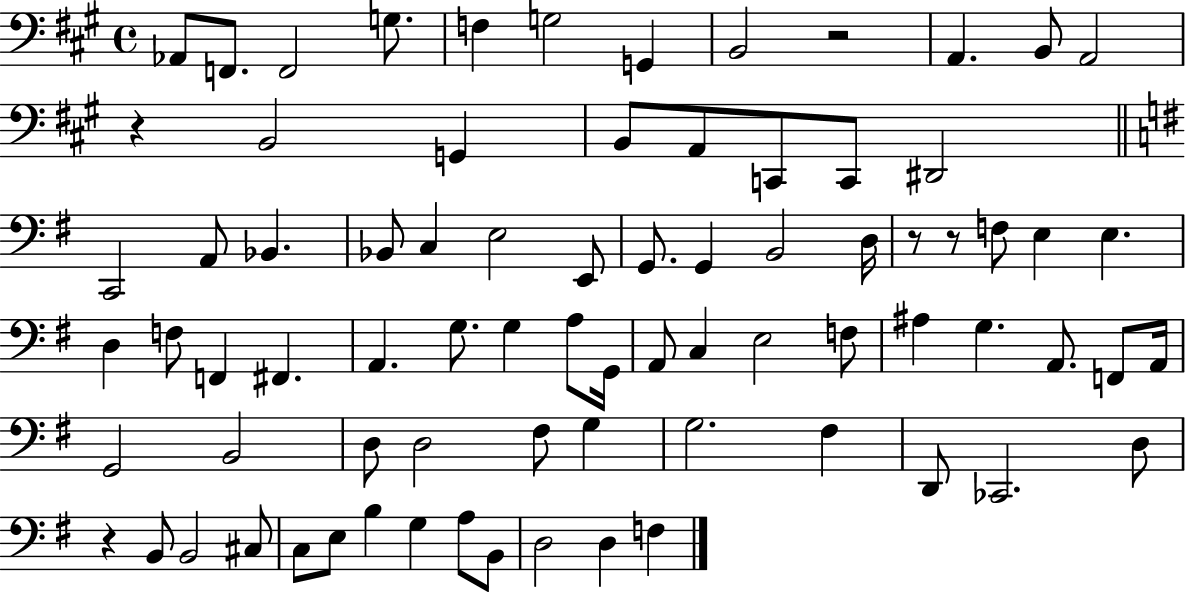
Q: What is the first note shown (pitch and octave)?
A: Ab2